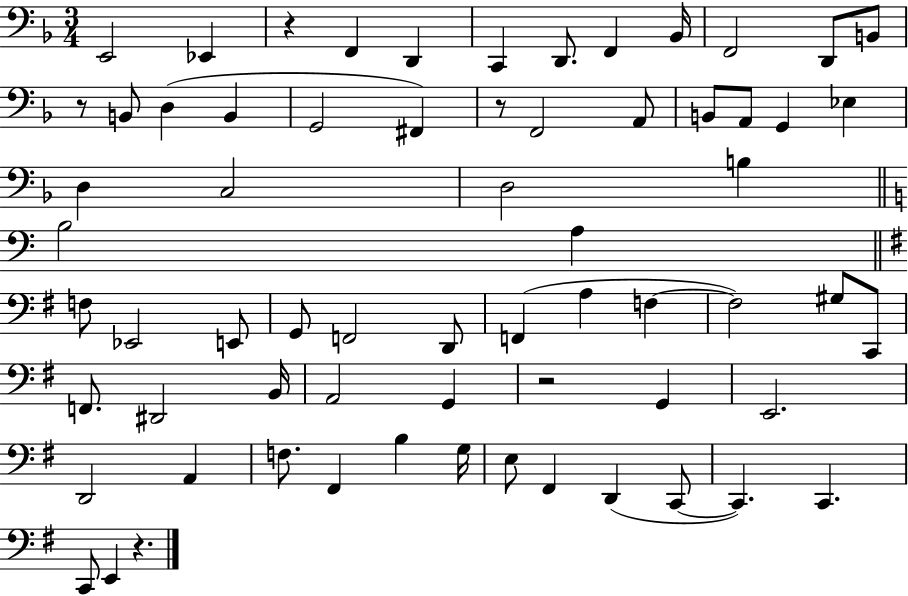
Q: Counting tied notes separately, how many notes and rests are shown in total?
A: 66